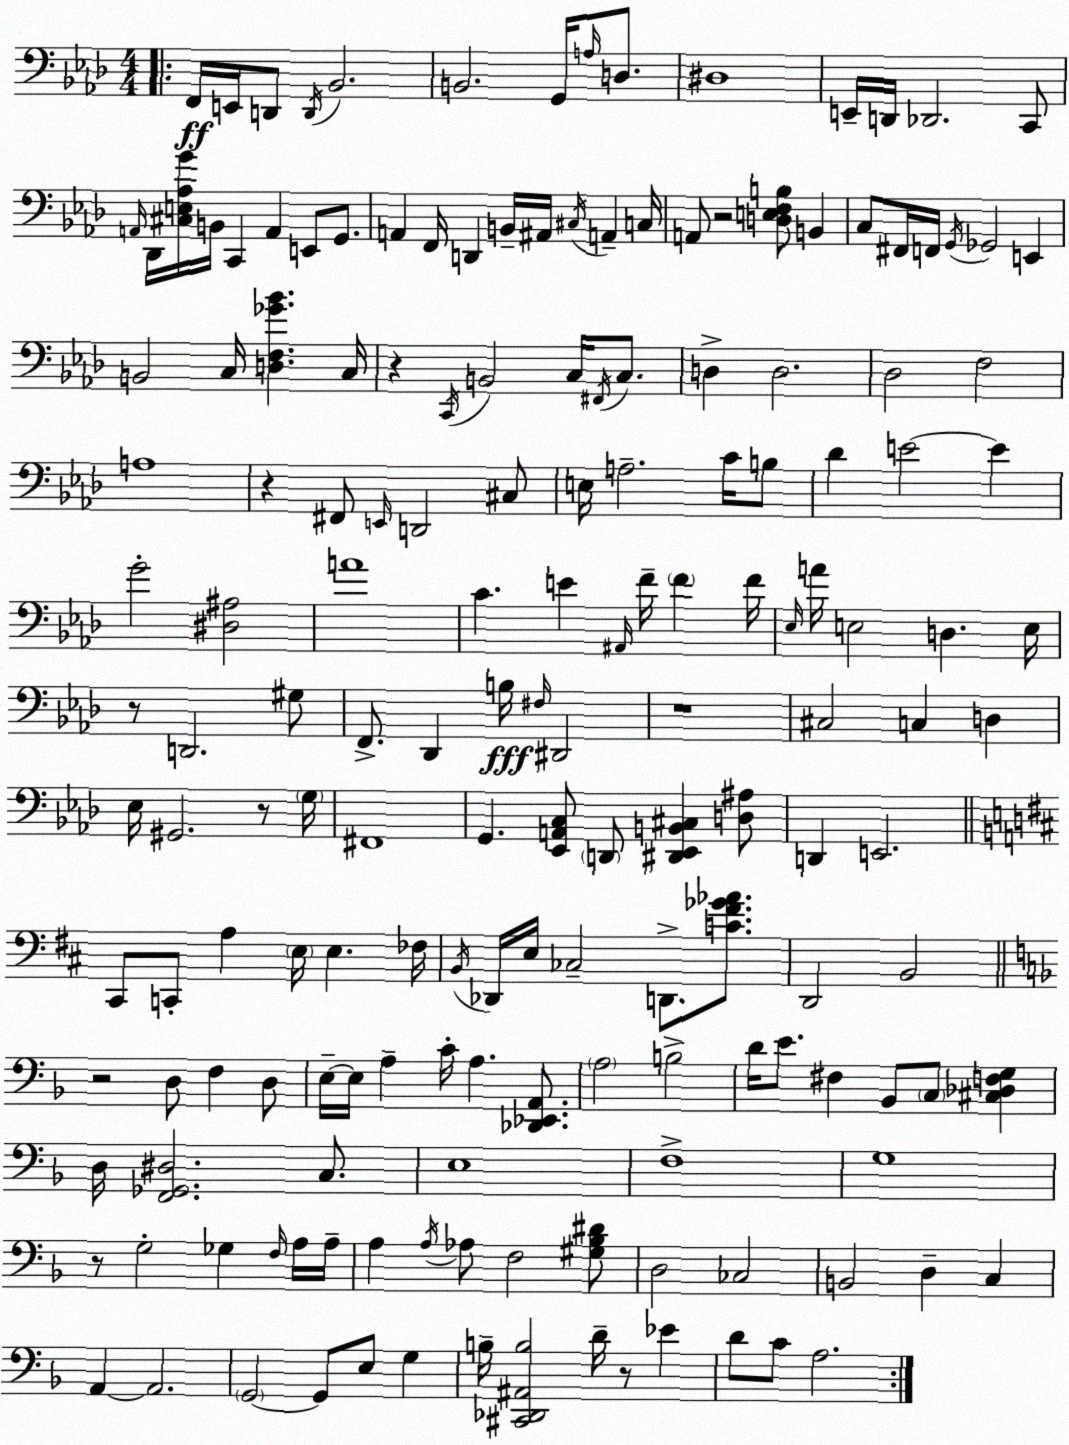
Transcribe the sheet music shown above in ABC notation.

X:1
T:
M:4/4
L:1/8
K:Fm clef=bass
|: !ff!F,,/2 =E,,/2 =D,, {/=D,,/2} B,,6 | =B,,6 G,,/2 {=A,/2} =D,3/2 | ^D,8 | !tenuto!=E,,/2 =D,,/2 _D,,6 C,, |
{=A,,/2} D,,/2 [^C,=E,_A,G]/2 =B,,/2 =C,,2 =A,,2 =E,, G,,3/2 | =A,,2 F,,/2 =D,,2 !tenuto!=B,,/2 ^A,,/2 {/^C,/2} !tenuto!=A,,2 =C,/2 | =A,, z4 [=D,=E,F,=B,] =B,,2 | C, ^F,,/2 =F,,/2 {/G,,/2} _G,,4 =E,,2 |
=B,,4 C,/2 [=D,F,_G_B]3 C,/2 | z2 {/C,,/2} =B,,4 C,/2 {/^F,,/2} C,3/2 | !accent!=D,2 =D,6 | D,4 F,4 |
=A,8 | z2 ^F,, {=E,,/2} =D,,4 ^C, | =E,/2 !tenuto!=A,6 C/2 =B, | D2 =E4- =E2 |
.G4 [^D,^A,]4 | =A8 | C3 =E2 {^A,,/2} !tenuto!F/2 F2 F/2 | {E,/2} =A/2 =E,4 =D,3 =E,/2 |
z =D,,6 ^G, | !accent!F,,3/2 D,,2 !fff!=B,/2 {^F,/2} ^D,,4 | z8 | ^C,4 =C,2 =D,2 |
E,/2 ^G,,6 z =G,/2 | ^F,,8 | G,,3 [E,,=A,,C,] =D,, [^D,,E,,=B,,^C,]2 [=D,^A,] | =D,,2 =E,,6 ||
K:D clef=bass
C,, .=C,, A,2 E,/2 E,3 _F,/2 | {/B,,/2} _D,,/2 E,/2 !tenuto!_C,4 !accent!=D,,3/2 [=CF_G_A]3/2 | D,,4 B,,4 ||
K:Dm clef=bass
z4 D, F,2 D, | !tenuto!E,/2- E,/2 !tenuto!A,2 .C/2 A,3 [_D,,_E,,A,,]3/2 | A,4 !accent!=B,4 | D/2 E3/2 ^F,2 B,, C, [^C,_D,=F,G,]2 |
D,/2 [F,,_G,,^D,]6 C,3/2 | E,8 | !accent!F,8 | G,8 |
z .G,4 _G,2 {F,/2} A,/2 !tenuto!A,/2 | A,2 {/A,/2} _A, F,4 [^G,B,^D] | D,4 _C,4 | =B,,4 !tenuto!D,2 C,2 |
A,,2- A,,6 | G,,4- G,, E, G,2 | !tenuto!=B,/2 [^C,,_D,,^A,,=B,]4 !tenuto!=D/2 z _E2 | D C A,6 :|